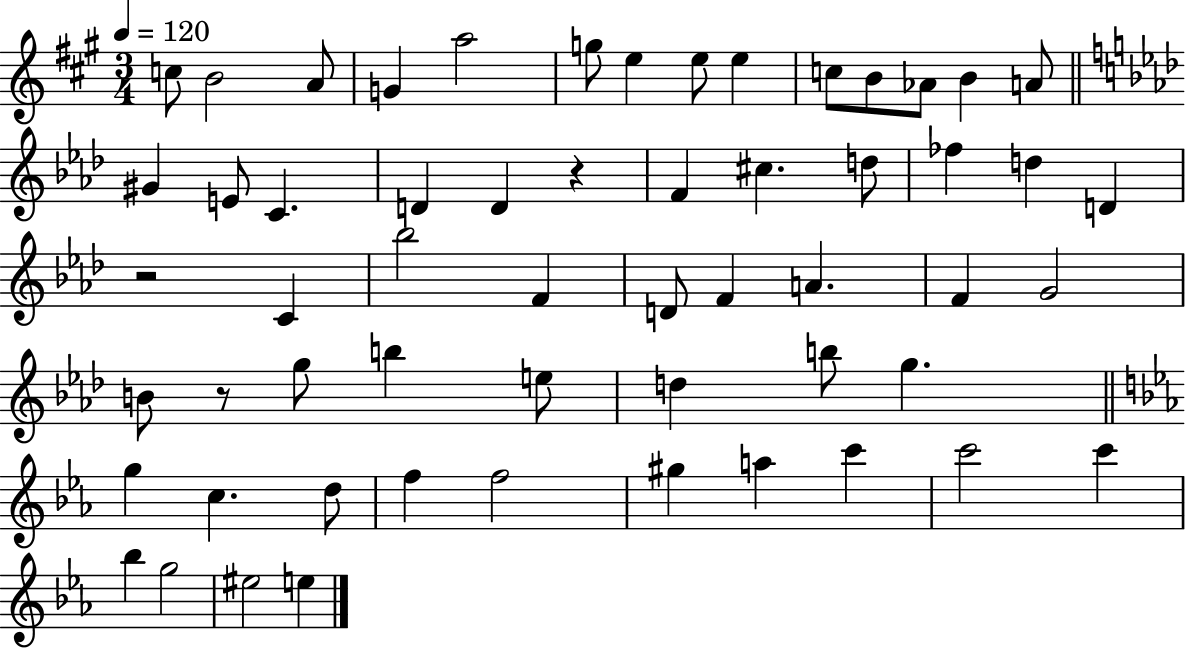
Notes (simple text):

C5/e B4/h A4/e G4/q A5/h G5/e E5/q E5/e E5/q C5/e B4/e Ab4/e B4/q A4/e G#4/q E4/e C4/q. D4/q D4/q R/q F4/q C#5/q. D5/e Fb5/q D5/q D4/q R/h C4/q Bb5/h F4/q D4/e F4/q A4/q. F4/q G4/h B4/e R/e G5/e B5/q E5/e D5/q B5/e G5/q. G5/q C5/q. D5/e F5/q F5/h G#5/q A5/q C6/q C6/h C6/q Bb5/q G5/h E#5/h E5/q